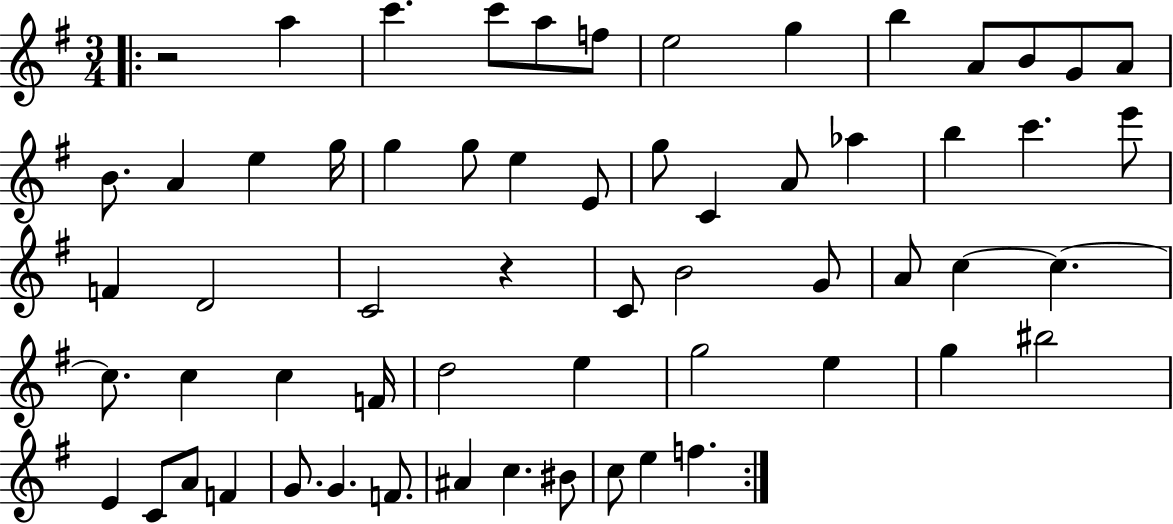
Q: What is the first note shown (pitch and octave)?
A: A5